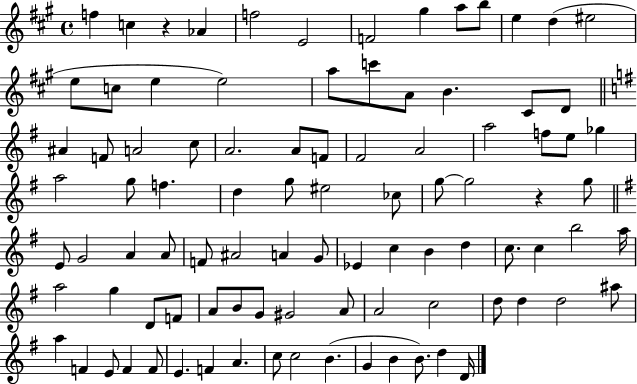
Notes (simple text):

F5/q C5/q R/q Ab4/q F5/h E4/h F4/h G#5/q A5/e B5/e E5/q D5/q E#5/h E5/e C5/e E5/q E5/h A5/e C6/e A4/e B4/q. C#4/e D4/e A#4/q F4/e A4/h C5/e A4/h. A4/e F4/e F#4/h A4/h A5/h F5/e E5/e Gb5/q A5/h G5/e F5/q. D5/q G5/e E#5/h Cb5/e G5/e G5/h R/q G5/e E4/e G4/h A4/q A4/e F4/e A#4/h A4/q G4/e Eb4/q C5/q B4/q D5/q C5/e. C5/q B5/h A5/s A5/h G5/q D4/e F4/e A4/e B4/e G4/e G#4/h A4/e A4/h C5/h D5/e D5/q D5/h A#5/e A5/q F4/q E4/e F4/q F4/e E4/q. F4/q A4/q. C5/e C5/h B4/q. G4/q B4/q B4/e. D5/q D4/s